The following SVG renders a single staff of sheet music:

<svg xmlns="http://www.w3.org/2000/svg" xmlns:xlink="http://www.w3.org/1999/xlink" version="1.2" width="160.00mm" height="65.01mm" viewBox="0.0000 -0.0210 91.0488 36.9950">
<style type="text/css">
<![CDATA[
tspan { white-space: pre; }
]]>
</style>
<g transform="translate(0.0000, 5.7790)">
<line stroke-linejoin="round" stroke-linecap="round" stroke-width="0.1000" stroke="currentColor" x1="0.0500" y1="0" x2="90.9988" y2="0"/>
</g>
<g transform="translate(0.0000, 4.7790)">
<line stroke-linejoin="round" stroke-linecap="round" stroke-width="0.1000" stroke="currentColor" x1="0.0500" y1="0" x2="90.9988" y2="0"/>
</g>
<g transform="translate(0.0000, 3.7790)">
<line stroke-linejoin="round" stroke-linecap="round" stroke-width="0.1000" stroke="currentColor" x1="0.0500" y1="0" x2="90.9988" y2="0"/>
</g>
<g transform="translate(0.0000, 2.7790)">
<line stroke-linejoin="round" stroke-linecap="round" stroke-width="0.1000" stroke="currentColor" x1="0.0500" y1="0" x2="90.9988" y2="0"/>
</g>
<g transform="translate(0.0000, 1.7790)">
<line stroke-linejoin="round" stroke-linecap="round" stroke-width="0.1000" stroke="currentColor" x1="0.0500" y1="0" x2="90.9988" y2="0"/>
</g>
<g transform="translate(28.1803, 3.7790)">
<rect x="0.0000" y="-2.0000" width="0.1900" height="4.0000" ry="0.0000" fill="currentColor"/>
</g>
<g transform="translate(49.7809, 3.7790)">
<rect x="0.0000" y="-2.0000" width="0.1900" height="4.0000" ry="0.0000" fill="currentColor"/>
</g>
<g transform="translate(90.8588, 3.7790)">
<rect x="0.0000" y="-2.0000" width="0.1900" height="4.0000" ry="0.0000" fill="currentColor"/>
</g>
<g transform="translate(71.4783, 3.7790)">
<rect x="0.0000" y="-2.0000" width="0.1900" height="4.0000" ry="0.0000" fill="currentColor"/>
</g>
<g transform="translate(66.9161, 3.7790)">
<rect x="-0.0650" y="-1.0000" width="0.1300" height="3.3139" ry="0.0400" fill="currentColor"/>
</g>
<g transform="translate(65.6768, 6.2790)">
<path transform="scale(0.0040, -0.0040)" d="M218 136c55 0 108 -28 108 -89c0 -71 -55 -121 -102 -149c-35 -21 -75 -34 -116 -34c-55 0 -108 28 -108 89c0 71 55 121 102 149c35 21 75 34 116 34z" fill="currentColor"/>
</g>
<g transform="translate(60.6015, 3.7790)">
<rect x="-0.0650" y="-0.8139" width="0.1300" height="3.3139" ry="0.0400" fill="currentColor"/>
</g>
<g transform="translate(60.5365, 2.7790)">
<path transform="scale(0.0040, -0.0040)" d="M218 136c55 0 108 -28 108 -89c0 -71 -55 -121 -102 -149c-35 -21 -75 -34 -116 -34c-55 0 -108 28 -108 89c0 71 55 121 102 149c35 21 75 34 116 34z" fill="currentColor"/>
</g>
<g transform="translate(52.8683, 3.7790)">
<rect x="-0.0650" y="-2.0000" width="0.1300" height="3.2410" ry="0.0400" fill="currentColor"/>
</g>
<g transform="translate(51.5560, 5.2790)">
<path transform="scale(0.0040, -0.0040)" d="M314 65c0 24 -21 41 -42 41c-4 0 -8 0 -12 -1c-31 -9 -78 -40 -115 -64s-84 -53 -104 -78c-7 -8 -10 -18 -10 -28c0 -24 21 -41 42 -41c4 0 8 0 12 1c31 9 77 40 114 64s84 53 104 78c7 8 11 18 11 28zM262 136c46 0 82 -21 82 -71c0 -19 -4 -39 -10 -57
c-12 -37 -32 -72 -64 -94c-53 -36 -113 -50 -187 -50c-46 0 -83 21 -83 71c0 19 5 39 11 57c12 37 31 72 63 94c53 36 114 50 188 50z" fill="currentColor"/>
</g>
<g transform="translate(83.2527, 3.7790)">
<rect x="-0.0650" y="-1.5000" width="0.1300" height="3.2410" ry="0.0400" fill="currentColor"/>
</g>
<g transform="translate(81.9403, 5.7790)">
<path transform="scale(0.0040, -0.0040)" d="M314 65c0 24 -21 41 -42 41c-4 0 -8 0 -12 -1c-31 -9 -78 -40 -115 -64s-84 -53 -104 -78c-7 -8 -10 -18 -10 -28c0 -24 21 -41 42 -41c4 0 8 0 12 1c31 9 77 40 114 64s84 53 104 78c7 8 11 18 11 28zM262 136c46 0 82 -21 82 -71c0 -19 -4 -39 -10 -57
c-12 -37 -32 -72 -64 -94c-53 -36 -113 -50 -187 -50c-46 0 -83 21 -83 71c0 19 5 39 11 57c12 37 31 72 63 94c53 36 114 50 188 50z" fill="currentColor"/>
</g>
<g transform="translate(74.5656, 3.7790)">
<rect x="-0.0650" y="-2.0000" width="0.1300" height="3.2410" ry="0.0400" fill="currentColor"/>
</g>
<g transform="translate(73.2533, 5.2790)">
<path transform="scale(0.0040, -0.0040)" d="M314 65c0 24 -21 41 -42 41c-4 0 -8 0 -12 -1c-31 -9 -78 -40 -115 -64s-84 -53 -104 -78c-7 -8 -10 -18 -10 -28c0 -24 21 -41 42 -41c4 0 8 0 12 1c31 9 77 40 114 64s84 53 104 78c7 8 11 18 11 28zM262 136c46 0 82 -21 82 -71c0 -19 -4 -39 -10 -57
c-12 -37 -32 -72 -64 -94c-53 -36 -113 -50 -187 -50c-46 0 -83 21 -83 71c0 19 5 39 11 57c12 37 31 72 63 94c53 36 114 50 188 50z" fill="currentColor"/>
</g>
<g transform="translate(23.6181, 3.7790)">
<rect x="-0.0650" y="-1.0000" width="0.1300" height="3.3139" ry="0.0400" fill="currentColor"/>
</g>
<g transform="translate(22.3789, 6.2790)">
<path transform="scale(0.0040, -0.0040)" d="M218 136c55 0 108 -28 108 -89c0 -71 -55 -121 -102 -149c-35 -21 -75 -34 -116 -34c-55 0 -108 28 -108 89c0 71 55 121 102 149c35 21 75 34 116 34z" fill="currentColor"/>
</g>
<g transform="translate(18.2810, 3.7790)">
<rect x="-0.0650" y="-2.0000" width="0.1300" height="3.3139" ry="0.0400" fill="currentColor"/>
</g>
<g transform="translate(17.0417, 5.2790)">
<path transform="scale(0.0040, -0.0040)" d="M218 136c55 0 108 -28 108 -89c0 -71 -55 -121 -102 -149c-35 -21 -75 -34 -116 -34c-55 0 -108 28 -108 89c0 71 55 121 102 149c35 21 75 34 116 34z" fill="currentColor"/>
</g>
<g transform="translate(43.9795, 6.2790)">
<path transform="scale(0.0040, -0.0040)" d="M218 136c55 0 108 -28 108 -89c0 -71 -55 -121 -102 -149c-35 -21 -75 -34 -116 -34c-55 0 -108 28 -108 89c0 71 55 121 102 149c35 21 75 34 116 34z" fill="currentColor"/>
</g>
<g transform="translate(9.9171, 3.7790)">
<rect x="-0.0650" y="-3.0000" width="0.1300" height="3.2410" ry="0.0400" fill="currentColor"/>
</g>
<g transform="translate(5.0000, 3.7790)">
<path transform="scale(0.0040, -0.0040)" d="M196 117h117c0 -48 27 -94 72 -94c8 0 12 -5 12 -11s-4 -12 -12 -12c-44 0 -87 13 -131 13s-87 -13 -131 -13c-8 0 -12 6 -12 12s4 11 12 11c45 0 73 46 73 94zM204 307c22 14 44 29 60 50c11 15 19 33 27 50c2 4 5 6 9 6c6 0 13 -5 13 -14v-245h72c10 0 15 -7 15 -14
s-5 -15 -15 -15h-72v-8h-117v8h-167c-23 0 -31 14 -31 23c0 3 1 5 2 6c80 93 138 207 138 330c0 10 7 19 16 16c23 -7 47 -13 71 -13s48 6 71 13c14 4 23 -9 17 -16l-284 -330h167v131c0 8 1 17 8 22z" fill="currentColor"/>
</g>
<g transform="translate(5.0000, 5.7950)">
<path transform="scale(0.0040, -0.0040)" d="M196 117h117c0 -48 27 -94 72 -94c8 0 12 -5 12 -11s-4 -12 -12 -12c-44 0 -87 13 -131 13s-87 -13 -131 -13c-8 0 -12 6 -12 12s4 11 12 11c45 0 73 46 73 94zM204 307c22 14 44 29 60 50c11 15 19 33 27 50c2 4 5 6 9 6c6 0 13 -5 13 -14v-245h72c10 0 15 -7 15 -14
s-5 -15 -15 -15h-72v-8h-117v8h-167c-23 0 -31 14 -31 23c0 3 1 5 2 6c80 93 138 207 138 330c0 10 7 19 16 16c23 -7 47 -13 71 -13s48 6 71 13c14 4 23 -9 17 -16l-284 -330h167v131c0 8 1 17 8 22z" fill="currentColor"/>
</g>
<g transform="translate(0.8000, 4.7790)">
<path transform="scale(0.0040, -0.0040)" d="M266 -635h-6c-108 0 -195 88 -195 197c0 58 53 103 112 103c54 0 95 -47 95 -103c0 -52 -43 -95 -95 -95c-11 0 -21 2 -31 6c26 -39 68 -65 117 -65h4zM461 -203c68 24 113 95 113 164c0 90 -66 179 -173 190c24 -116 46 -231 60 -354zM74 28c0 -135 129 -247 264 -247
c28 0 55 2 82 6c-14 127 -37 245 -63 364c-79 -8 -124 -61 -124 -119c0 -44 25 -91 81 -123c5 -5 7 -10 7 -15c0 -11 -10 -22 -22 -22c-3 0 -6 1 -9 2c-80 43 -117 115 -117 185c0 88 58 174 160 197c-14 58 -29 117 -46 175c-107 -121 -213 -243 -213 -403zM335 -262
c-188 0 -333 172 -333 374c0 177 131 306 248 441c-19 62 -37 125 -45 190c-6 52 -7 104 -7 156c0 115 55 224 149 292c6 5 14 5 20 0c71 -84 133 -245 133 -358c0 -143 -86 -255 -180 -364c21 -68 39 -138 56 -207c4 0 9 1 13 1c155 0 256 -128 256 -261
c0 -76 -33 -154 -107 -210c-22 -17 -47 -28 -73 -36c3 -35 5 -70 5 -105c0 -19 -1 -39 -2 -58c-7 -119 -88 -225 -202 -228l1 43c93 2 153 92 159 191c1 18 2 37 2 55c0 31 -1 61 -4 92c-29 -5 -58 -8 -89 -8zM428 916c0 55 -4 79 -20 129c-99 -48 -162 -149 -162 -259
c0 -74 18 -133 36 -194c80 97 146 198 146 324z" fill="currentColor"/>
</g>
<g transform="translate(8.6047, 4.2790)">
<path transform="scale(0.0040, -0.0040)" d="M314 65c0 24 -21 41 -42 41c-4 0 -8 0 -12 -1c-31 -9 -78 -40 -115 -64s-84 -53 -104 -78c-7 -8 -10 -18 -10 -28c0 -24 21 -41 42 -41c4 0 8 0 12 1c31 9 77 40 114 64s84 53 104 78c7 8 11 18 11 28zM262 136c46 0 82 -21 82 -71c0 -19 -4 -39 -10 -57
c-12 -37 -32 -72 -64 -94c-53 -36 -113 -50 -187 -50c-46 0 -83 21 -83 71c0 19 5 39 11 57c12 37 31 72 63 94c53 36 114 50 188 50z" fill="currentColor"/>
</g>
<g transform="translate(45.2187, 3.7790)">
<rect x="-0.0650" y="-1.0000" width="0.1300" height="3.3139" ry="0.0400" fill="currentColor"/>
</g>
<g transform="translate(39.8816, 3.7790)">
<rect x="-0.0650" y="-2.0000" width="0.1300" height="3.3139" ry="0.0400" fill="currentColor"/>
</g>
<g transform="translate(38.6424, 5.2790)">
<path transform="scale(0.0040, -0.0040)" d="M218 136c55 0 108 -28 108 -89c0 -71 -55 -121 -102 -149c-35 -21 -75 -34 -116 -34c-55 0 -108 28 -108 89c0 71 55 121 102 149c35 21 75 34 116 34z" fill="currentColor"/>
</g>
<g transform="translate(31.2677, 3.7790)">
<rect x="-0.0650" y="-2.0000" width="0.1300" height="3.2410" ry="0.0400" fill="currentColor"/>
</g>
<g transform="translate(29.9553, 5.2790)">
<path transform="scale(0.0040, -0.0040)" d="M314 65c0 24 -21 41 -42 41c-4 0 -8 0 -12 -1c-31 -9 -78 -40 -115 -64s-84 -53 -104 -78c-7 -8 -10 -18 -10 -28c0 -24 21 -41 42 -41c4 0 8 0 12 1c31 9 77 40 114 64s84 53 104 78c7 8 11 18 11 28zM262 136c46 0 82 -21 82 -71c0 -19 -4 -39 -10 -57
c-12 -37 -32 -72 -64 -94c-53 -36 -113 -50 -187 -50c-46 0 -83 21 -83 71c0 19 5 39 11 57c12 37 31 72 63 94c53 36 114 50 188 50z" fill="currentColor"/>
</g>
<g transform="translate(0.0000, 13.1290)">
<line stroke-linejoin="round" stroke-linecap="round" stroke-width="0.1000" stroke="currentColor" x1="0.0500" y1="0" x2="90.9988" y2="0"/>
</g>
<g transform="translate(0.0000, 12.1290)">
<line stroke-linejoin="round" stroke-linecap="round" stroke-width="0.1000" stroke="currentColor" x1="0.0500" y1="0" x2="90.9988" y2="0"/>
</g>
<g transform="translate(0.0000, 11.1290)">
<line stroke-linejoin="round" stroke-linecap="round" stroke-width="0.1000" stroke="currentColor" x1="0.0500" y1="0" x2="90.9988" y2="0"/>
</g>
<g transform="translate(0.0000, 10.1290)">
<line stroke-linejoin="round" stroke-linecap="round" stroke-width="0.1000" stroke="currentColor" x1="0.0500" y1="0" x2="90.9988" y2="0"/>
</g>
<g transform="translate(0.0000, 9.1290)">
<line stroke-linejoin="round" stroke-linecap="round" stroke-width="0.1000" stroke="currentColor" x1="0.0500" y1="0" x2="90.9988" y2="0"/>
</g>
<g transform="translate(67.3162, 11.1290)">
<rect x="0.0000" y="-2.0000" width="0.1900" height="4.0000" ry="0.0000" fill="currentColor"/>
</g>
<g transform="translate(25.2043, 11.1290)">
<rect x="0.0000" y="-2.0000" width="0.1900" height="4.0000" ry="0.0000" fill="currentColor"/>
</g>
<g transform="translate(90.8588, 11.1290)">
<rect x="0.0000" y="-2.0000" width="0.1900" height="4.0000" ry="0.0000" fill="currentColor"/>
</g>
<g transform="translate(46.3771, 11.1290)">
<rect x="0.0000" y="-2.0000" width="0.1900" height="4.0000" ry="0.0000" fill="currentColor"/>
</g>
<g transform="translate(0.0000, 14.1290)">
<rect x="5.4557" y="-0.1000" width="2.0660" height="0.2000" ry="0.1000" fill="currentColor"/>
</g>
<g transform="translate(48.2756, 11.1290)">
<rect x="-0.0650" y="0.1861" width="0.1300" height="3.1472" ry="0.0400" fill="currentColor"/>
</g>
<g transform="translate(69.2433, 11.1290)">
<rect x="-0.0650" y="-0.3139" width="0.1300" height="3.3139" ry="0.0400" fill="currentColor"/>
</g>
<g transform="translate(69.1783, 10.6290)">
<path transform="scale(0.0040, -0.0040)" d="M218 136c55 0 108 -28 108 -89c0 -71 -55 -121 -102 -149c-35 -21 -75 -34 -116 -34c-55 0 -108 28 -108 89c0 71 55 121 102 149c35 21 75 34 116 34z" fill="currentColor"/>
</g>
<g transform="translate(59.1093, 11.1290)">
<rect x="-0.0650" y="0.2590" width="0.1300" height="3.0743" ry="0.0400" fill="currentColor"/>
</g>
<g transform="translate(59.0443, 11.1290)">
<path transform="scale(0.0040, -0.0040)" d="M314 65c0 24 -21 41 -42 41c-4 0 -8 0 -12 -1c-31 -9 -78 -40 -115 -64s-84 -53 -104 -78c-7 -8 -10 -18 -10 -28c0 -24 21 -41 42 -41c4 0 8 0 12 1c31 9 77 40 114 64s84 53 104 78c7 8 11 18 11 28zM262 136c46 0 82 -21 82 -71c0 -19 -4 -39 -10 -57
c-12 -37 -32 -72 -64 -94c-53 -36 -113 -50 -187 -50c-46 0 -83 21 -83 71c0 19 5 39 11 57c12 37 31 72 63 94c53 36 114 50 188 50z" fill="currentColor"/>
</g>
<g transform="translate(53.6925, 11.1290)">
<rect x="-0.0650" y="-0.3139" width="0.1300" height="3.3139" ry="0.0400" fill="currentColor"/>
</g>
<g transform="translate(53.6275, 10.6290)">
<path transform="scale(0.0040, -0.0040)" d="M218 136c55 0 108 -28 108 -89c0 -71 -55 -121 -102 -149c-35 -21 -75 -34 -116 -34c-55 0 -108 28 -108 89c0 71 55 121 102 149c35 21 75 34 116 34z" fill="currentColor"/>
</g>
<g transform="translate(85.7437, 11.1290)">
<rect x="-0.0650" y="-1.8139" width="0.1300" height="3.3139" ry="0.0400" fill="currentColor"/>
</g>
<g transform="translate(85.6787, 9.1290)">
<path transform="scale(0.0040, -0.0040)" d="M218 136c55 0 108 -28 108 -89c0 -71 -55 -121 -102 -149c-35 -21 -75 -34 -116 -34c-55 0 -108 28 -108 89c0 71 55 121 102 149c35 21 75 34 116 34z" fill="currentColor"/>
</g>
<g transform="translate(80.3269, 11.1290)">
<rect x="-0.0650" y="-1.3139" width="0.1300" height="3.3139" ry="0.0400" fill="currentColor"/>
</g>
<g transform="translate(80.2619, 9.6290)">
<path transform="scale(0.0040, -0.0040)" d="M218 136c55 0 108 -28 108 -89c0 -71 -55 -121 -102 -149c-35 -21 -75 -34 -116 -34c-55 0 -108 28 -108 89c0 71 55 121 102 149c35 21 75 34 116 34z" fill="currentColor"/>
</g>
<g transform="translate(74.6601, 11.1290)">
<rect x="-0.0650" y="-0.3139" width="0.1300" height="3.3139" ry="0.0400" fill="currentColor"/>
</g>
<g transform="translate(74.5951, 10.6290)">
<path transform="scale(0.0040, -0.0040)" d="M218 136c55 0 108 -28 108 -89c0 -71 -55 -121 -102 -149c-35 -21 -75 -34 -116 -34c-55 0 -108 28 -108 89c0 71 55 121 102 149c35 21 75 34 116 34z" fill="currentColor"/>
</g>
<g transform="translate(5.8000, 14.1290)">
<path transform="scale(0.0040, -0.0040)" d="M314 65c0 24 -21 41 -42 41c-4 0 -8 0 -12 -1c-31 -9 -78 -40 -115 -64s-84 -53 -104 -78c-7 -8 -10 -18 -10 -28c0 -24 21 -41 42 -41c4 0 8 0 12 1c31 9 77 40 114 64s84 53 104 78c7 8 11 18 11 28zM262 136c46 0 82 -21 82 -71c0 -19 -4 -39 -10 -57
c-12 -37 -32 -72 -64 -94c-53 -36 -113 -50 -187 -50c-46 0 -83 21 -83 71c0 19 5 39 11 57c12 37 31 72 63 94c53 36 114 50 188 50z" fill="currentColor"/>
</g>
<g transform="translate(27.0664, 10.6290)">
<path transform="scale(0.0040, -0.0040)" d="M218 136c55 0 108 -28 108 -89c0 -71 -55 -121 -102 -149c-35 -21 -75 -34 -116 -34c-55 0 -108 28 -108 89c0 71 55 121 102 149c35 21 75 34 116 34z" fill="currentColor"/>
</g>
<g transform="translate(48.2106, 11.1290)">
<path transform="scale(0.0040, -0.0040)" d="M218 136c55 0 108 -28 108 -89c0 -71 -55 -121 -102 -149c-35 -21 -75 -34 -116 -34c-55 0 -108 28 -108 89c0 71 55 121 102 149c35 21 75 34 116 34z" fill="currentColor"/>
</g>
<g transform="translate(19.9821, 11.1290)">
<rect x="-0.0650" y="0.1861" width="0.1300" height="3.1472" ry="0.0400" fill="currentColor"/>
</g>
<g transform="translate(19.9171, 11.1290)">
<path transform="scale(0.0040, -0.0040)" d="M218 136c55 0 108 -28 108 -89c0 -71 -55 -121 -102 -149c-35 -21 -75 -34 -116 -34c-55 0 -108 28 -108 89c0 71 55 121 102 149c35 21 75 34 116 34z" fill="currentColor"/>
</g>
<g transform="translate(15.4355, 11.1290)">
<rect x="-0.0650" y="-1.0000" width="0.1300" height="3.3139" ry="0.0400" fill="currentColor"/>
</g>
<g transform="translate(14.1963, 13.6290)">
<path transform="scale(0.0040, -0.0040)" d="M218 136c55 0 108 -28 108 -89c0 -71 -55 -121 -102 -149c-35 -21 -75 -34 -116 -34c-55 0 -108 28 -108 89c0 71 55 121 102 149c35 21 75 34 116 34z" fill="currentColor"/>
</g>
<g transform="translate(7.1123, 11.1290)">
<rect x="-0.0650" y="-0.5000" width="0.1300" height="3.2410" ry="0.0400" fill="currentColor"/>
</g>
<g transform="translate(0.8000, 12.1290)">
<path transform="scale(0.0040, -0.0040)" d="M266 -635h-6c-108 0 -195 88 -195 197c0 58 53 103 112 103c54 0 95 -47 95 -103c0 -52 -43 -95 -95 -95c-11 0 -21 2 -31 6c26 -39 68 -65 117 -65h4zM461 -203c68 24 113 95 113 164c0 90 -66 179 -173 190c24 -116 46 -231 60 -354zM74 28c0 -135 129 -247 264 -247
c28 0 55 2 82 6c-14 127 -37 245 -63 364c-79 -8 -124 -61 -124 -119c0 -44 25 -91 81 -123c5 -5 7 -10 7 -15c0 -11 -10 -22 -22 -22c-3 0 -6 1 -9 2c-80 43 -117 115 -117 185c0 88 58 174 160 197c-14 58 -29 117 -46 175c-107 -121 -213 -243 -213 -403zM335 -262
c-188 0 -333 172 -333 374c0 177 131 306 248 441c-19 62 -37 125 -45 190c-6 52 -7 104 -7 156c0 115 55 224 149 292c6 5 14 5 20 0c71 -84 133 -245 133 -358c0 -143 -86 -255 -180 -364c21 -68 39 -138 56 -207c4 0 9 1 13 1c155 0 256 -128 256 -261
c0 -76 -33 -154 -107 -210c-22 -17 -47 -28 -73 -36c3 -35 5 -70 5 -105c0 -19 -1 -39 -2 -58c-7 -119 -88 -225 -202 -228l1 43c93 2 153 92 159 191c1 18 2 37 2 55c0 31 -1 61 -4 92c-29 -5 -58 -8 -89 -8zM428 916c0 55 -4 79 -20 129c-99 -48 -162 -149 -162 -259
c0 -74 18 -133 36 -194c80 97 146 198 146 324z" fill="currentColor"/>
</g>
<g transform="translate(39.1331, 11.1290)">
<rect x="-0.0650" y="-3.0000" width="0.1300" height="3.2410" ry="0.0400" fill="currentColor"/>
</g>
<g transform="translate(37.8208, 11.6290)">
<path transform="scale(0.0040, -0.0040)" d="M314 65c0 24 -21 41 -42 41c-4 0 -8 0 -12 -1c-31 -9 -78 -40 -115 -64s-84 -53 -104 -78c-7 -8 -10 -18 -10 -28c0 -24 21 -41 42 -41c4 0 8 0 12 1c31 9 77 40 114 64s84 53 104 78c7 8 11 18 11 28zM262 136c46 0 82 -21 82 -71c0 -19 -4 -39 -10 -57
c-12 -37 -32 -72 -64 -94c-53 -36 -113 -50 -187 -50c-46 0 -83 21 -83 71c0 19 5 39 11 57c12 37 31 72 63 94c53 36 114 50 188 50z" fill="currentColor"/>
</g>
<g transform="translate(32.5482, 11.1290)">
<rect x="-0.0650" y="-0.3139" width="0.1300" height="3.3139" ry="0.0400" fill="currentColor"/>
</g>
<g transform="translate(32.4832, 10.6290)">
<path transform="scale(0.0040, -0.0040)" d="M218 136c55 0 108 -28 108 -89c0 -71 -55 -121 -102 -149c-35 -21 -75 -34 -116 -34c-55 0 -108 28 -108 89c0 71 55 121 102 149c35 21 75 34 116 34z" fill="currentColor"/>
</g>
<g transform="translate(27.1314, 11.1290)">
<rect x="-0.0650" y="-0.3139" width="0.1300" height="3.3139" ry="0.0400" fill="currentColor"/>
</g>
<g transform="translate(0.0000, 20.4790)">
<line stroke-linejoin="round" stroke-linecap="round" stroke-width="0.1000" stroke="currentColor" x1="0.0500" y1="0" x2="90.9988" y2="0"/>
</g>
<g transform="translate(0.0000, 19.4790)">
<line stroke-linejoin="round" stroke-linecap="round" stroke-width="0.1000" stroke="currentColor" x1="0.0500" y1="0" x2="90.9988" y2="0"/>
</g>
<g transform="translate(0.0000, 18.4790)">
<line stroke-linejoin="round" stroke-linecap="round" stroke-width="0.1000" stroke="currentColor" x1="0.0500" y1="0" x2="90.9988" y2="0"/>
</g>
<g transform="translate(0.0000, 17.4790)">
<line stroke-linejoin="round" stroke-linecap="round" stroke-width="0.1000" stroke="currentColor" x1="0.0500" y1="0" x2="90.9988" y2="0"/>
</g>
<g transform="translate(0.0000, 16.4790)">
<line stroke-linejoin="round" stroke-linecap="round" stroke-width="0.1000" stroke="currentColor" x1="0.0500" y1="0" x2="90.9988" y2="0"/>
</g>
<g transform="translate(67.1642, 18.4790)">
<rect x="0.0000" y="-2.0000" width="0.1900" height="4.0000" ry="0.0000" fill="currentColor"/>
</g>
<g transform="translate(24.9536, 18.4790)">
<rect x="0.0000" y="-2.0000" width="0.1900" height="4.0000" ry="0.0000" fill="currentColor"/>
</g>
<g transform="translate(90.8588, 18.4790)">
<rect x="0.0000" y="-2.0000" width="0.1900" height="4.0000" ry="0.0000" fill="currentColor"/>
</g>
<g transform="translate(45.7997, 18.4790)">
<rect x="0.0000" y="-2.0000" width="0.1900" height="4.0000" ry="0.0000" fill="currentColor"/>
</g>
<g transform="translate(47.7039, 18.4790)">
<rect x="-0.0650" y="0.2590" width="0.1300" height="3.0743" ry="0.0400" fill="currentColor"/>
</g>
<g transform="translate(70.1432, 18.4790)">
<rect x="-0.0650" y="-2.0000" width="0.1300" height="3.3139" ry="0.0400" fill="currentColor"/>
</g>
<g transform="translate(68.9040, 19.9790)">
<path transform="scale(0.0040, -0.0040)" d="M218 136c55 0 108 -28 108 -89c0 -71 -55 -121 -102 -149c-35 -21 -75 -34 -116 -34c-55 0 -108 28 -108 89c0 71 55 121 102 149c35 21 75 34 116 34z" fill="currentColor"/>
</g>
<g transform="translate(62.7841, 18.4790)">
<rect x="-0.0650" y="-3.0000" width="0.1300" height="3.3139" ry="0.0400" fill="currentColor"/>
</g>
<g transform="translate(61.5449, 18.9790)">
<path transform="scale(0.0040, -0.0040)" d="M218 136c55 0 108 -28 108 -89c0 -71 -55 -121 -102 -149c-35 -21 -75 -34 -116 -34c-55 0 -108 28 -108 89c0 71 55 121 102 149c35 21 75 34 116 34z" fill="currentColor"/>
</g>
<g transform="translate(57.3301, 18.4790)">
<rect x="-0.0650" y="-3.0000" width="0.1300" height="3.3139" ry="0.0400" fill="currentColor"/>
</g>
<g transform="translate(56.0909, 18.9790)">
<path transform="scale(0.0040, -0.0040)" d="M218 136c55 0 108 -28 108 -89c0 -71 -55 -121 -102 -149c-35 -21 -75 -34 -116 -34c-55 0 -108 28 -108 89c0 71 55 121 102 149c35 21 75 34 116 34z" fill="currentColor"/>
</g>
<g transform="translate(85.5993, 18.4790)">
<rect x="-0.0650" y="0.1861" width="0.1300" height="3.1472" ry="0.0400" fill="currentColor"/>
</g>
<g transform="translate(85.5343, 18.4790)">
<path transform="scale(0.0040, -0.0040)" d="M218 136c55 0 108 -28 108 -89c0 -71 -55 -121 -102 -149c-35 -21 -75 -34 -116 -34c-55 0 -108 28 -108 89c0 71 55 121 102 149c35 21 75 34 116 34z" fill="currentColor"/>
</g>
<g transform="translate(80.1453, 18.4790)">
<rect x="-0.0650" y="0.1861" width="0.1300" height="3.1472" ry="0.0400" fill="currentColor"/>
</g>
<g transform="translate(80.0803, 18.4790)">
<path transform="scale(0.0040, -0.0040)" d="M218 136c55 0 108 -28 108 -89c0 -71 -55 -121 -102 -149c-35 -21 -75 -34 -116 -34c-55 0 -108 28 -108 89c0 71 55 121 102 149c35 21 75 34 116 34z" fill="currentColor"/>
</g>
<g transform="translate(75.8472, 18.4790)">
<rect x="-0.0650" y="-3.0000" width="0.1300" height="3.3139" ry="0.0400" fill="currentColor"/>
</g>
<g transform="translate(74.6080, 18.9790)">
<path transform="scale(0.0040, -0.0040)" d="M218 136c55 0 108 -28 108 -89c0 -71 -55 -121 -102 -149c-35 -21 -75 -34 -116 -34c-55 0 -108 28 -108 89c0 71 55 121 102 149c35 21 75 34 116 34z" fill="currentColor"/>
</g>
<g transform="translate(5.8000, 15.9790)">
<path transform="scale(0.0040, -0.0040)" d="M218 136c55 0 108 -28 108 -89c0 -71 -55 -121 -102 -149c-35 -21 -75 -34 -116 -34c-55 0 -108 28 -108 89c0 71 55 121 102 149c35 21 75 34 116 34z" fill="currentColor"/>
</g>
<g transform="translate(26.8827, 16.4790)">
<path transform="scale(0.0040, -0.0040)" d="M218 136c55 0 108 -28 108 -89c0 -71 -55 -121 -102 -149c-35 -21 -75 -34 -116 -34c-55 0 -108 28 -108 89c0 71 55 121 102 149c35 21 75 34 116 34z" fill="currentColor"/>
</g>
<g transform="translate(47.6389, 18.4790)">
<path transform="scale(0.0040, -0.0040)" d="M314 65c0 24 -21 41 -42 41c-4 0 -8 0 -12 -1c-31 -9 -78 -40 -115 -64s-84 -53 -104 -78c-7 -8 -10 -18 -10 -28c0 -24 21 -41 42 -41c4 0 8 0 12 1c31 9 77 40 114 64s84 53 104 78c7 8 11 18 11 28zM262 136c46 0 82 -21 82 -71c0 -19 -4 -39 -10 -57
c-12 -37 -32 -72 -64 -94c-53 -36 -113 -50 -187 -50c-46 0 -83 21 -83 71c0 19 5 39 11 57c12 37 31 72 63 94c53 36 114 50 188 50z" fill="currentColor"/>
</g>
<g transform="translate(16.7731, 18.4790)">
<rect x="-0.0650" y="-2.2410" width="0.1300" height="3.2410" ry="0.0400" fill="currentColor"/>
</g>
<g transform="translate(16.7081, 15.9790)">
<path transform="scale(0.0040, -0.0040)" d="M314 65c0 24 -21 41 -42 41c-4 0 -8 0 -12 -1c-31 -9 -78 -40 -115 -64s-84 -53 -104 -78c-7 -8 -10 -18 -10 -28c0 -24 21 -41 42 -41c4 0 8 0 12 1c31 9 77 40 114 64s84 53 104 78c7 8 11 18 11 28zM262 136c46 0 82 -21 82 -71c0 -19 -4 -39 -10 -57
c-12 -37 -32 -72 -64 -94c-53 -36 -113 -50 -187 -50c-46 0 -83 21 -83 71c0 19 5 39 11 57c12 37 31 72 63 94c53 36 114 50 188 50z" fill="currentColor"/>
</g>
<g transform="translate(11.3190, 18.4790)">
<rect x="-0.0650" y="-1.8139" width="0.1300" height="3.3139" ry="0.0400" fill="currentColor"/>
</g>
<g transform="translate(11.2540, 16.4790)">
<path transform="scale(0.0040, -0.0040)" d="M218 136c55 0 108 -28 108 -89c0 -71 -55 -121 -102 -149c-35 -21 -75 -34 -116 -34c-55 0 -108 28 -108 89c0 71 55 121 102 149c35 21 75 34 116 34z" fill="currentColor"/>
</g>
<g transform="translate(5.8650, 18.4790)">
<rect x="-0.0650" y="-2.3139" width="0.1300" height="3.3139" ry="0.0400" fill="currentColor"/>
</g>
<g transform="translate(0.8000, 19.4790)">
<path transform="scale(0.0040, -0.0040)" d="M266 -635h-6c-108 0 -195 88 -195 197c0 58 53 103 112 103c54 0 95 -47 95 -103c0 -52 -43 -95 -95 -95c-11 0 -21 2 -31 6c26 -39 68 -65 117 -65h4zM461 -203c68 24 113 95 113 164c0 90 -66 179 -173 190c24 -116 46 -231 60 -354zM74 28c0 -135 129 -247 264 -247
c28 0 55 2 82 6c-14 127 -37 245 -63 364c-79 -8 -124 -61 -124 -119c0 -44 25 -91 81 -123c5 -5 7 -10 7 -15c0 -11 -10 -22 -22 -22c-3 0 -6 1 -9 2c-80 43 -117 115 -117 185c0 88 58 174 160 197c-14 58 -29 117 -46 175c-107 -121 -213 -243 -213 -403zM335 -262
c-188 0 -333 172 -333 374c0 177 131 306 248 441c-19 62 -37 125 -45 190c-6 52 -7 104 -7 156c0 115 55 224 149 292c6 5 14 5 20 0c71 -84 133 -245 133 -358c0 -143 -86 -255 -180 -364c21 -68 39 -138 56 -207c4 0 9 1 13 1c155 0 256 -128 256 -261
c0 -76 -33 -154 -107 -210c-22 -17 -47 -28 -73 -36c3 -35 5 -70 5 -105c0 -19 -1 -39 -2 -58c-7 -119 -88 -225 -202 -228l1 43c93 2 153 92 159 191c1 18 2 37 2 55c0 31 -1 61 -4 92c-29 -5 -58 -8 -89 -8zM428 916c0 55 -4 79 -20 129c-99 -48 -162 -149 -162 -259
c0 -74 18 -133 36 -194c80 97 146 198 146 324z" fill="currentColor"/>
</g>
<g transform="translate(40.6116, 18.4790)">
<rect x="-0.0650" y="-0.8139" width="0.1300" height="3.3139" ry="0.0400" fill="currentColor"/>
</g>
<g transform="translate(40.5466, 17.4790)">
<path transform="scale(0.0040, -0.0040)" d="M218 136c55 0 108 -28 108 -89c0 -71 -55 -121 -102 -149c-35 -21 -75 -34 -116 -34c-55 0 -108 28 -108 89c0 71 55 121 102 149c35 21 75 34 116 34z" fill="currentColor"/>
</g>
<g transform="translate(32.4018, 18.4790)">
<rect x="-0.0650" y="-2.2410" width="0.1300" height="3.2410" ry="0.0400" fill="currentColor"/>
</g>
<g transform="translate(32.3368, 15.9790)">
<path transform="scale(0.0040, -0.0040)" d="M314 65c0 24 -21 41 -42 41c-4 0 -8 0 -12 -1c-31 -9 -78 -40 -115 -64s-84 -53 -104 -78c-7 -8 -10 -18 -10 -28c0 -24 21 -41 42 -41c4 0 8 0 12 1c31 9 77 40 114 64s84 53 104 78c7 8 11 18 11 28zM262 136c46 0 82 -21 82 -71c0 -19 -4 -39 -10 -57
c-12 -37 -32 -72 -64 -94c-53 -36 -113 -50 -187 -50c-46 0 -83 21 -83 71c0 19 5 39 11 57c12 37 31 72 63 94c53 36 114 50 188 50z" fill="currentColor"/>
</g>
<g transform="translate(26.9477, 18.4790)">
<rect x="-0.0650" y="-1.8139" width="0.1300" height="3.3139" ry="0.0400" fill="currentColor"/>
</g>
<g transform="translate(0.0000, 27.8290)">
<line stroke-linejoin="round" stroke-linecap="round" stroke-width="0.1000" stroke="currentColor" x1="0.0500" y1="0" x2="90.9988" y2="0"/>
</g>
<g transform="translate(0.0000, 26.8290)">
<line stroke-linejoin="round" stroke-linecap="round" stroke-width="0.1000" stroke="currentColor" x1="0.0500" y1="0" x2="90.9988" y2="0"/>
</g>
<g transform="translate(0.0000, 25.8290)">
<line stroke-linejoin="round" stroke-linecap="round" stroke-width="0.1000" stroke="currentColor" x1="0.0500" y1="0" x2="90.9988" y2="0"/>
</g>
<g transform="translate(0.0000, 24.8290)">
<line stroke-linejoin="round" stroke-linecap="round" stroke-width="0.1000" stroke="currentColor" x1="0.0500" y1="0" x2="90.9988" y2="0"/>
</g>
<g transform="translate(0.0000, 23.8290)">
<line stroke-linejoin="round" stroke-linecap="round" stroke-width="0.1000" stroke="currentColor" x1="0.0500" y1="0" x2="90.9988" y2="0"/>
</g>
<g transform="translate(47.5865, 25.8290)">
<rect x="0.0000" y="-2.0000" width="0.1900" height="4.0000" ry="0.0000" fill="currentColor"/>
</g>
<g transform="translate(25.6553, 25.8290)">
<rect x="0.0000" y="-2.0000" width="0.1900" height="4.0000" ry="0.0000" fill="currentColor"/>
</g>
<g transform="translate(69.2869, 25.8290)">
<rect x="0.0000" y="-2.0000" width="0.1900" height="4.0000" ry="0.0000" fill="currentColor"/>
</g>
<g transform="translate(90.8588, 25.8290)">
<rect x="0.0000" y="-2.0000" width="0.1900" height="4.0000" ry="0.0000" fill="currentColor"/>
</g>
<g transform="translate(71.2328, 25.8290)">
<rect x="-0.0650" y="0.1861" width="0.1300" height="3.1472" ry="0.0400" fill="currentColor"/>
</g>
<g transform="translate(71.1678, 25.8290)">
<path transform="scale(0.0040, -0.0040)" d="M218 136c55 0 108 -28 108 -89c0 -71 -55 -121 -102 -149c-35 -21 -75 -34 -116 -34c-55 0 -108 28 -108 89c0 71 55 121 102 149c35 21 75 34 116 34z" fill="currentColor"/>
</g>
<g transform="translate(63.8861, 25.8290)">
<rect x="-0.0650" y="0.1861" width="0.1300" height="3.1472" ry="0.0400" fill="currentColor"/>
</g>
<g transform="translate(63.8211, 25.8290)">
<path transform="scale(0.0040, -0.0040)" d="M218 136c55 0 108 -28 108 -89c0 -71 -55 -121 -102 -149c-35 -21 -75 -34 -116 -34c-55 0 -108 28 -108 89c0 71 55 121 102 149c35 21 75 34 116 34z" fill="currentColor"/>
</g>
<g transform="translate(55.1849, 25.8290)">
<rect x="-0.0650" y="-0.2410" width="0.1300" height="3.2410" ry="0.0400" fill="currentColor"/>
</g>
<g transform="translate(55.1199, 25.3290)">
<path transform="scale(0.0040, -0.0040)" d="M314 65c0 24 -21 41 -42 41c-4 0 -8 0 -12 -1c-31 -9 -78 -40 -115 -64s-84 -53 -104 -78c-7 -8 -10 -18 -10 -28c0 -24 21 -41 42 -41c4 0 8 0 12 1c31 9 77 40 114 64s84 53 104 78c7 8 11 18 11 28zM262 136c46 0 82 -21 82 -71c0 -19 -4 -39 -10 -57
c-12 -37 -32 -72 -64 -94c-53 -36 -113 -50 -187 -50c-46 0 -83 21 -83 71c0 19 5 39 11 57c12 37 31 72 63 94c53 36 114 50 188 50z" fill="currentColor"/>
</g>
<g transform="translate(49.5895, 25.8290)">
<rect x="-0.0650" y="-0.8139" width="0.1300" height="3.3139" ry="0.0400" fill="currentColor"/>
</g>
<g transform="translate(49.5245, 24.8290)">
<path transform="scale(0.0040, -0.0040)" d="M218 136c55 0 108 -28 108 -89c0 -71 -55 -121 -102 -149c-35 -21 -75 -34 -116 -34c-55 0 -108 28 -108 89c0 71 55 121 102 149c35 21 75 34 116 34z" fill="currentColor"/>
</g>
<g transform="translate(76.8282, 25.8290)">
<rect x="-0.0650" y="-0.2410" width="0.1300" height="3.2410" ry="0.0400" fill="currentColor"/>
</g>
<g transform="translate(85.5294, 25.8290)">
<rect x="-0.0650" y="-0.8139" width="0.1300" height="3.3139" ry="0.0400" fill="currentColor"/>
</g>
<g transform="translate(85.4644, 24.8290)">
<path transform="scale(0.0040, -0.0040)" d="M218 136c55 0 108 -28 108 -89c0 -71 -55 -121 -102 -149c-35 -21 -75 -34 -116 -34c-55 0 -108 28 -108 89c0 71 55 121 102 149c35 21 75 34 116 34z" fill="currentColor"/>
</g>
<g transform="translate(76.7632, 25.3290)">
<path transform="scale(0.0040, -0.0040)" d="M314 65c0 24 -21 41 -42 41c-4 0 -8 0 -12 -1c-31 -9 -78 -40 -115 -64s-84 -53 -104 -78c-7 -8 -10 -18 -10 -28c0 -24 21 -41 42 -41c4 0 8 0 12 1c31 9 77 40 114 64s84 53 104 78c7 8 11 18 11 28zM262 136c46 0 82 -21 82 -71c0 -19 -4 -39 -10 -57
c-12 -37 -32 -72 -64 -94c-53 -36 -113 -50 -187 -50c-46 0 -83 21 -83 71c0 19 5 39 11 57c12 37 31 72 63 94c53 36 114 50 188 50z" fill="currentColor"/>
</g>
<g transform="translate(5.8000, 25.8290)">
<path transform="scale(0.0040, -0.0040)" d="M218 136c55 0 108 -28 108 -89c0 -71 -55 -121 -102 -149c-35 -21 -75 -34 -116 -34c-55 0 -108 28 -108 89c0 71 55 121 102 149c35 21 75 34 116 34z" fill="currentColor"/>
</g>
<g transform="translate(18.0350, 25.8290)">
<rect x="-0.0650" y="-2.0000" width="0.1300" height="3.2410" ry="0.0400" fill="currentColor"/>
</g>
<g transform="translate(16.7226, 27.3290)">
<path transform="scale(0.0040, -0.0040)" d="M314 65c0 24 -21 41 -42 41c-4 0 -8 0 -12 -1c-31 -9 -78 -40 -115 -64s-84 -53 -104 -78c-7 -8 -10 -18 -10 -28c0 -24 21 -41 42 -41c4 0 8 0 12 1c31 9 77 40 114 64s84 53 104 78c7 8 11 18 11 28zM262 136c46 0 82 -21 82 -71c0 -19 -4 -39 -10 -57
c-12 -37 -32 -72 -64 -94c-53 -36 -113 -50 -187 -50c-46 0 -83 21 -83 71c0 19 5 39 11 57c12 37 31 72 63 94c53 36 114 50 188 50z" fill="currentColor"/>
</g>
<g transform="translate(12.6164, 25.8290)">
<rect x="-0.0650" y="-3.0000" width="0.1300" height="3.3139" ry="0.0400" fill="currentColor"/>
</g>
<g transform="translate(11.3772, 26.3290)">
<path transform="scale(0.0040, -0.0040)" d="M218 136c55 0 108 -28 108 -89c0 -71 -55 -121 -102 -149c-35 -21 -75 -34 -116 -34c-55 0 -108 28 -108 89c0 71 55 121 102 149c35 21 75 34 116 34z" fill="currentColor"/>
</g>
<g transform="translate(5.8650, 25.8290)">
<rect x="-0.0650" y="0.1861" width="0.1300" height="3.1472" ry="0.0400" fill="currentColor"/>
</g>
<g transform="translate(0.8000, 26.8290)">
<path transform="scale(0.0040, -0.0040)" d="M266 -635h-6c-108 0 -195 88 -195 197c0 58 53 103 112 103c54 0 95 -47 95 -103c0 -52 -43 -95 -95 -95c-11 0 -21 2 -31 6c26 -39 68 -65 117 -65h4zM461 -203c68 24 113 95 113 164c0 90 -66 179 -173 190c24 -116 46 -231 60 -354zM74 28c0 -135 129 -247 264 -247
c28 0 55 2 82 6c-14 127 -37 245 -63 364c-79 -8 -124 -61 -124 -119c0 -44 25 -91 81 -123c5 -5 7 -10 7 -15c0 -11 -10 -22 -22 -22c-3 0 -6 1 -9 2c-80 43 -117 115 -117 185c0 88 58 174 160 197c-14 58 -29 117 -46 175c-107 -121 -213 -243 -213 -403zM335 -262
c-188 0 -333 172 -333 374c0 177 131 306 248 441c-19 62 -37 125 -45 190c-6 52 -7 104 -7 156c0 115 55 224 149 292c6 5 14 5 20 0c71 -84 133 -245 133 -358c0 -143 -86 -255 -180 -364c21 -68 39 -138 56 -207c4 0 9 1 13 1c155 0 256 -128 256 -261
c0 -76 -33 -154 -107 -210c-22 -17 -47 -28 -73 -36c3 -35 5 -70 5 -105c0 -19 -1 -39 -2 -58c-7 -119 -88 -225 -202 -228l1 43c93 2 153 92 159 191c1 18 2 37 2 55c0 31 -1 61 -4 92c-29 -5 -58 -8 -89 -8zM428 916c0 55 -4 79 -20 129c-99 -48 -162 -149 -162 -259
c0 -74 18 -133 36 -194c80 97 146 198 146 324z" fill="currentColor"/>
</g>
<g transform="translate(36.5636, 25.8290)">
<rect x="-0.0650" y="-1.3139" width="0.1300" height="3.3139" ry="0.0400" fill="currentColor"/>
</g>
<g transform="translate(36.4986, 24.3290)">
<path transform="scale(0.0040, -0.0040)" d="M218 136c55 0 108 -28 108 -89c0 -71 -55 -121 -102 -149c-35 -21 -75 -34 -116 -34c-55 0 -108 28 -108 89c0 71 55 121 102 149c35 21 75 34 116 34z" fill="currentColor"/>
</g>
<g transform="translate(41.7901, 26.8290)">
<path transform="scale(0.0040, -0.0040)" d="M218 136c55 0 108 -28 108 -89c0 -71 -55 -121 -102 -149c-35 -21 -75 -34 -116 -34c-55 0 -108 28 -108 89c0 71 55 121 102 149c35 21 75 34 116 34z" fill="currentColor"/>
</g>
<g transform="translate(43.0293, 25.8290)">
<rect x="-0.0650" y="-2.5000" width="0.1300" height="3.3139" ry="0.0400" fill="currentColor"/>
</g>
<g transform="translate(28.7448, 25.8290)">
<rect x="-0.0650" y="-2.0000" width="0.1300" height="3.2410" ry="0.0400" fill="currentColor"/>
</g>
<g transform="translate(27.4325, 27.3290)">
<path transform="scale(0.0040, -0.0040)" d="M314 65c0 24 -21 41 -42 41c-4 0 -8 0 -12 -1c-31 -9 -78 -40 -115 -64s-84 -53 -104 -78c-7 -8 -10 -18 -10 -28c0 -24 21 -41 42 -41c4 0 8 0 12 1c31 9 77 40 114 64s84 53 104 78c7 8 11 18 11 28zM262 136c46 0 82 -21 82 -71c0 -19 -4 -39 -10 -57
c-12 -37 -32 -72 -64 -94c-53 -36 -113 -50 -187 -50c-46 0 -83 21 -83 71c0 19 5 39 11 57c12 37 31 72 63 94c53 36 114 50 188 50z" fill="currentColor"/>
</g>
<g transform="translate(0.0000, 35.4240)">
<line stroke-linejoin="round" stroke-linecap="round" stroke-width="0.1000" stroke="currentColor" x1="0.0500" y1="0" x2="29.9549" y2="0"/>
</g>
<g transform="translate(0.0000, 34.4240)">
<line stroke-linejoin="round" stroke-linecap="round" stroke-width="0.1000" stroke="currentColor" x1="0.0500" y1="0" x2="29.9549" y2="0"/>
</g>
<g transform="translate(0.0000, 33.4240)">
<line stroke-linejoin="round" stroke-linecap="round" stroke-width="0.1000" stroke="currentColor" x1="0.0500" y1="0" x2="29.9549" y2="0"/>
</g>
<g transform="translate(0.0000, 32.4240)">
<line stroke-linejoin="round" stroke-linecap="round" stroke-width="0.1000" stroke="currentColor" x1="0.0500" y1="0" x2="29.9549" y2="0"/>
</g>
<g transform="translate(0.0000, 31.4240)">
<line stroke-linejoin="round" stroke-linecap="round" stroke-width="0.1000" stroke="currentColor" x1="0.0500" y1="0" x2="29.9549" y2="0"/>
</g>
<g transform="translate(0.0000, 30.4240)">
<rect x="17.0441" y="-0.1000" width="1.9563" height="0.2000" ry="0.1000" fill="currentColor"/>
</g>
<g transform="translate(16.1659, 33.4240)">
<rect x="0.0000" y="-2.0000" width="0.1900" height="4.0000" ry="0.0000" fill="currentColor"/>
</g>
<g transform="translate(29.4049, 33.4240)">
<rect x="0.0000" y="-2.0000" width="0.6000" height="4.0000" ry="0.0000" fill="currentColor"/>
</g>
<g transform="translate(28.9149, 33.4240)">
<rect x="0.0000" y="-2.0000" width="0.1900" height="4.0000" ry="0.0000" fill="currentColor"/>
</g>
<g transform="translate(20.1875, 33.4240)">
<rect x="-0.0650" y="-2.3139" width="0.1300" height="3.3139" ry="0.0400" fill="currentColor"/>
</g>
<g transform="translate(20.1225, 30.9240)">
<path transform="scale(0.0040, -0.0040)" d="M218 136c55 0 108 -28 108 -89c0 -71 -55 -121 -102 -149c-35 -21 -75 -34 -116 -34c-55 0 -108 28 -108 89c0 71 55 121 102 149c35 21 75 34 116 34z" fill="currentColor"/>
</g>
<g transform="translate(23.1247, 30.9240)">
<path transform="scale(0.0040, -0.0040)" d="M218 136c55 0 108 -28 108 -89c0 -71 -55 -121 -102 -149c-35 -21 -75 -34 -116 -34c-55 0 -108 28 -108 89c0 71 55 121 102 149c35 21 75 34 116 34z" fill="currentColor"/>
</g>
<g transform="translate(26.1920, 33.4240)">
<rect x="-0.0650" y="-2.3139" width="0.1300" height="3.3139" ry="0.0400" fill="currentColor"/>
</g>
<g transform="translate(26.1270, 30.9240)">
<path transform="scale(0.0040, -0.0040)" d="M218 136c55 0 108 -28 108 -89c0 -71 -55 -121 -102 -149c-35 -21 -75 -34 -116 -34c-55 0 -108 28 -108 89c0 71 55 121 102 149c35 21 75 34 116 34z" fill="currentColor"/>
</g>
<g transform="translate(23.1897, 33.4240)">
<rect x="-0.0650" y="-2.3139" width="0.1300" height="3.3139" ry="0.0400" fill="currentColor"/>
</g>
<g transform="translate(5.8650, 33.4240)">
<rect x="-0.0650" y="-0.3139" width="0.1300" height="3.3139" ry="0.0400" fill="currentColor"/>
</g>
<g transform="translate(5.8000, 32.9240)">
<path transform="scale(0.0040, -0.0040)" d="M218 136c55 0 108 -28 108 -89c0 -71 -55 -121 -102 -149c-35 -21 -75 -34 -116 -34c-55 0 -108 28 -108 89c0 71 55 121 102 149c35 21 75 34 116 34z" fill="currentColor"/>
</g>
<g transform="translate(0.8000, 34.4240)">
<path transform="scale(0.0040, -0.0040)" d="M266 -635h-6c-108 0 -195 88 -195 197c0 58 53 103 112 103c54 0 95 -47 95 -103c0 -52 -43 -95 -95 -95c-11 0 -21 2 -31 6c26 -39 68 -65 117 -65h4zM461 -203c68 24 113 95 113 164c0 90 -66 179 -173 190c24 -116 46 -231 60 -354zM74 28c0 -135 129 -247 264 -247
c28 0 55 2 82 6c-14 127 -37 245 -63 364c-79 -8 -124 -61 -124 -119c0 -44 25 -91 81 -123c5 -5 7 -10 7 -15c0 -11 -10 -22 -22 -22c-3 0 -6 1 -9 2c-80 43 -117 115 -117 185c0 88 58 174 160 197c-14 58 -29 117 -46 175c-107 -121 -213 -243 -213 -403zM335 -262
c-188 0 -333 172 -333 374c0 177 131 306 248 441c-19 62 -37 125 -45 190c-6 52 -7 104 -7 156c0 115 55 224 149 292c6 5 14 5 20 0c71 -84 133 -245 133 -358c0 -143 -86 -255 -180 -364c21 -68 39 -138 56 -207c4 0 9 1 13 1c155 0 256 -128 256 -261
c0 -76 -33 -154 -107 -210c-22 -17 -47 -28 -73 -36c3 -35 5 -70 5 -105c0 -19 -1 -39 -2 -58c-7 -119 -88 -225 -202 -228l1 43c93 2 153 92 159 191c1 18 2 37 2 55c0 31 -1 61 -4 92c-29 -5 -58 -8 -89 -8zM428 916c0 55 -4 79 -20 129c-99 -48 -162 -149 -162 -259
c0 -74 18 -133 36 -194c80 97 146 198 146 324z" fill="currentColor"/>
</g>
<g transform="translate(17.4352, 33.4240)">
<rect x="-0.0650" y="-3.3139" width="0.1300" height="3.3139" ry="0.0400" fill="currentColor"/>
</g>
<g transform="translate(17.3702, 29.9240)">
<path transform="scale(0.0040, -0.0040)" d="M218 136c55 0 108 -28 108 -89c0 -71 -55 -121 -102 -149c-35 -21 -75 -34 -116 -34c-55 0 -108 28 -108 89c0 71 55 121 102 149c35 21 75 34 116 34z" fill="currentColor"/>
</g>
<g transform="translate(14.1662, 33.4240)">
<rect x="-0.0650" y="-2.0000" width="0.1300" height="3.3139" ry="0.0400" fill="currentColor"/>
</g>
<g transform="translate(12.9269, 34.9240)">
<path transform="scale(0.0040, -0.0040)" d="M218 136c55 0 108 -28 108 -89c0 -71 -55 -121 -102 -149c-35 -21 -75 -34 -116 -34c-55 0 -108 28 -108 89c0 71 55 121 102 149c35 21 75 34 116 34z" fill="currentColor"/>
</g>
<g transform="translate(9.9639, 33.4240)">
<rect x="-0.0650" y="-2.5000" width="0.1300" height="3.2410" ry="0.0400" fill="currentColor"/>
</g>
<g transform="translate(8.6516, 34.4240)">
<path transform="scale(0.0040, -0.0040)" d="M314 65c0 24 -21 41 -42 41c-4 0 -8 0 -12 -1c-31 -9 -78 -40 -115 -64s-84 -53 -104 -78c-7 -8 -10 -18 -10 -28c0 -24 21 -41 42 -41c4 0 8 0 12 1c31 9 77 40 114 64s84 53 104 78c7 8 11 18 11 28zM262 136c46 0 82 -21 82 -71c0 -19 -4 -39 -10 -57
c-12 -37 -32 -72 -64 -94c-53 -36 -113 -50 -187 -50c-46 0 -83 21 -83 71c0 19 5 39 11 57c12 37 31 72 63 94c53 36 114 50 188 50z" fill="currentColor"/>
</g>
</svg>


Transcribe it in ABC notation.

X:1
T:
M:4/4
L:1/8
K:C
A4 F2 D2 | F4 F2 D2 | F4 d2 D2 | F4 E4 |
C4 D2 B2 | c2 c2 A4 | B2 c2 B4 | c2 c2 e2 f2 |
g2 f2 g4 | f2 g4 d2 | B4 A2 A2 | F2 A2 B2 B2 |
B2 A2 F4 | F4 e2 G2 | d2 c4 B2 | B2 c4 d2 |
c2 G4 F2 | b2 g2 g2 g2 |]